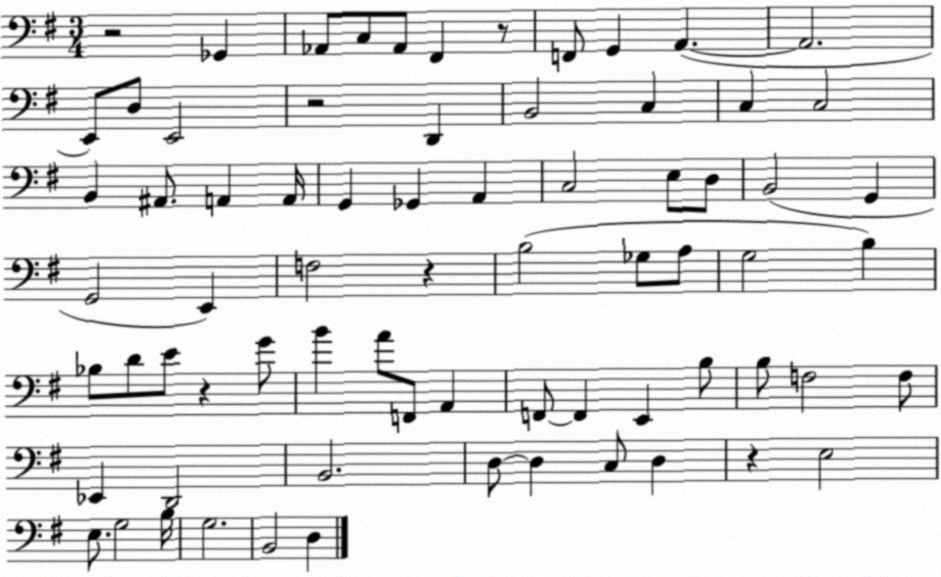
X:1
T:
M:3/4
L:1/8
K:G clef=bass
z4 _G,,2 | _A,, C, _A,, F,,2 z | =F,, G,,2 (A,,3- | A,,6 |
E,,) D, E,,4 | z4 D,,2 | B,,4 C,2 | C,2 C,4 |
B,,2 ^A,,3/2 =A,,2 =A,,/2 | G,,2 _G,,2 A,,2 | C,4 E, D, | (B,,4 G,,2 |
G,,4 E,,2) | =F,4 z2 | (B,4 _G, A, | G,4 B,2) |
_B, D E z2 G | B2 A =F,, A,,2 | =F,,- =F,,2 E,,2 B, | B, =F,4 =F, |
_E,,2 D,,4 | B,,6 | D,- D,2 C, D,2 | z2 E,4 |
E,3/2 G,4 B,/2 | G,6 | B,,4 D,2 |]